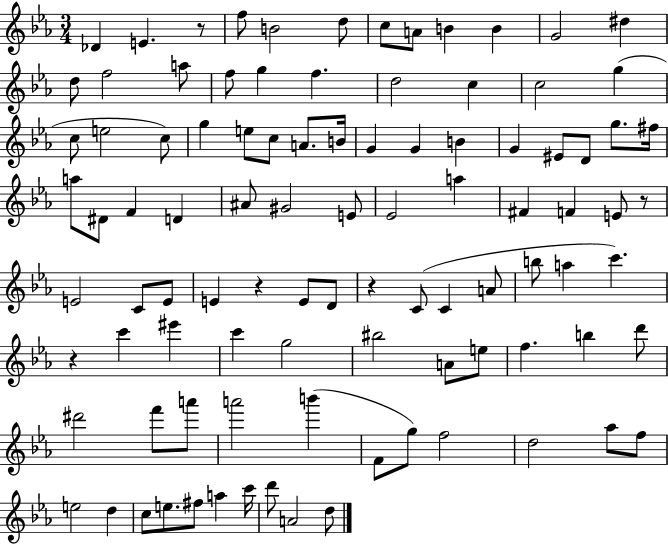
Db4/q E4/q. R/e F5/e B4/h D5/e C5/e A4/e B4/q B4/q G4/h D#5/q D5/e F5/h A5/e F5/e G5/q F5/q. D5/h C5/q C5/h G5/q C5/e E5/h C5/e G5/q E5/e C5/e A4/e. B4/s G4/q G4/q B4/q G4/q E#4/e D4/e G5/e. F#5/s A5/e D#4/e F4/q D4/q A#4/e G#4/h E4/e Eb4/h A5/q F#4/q F4/q E4/e R/e E4/h C4/e E4/e E4/q R/q E4/e D4/e R/q C4/e C4/q A4/e B5/e A5/q C6/q. R/q C6/q E#6/q C6/q G5/h B#5/h A4/e E5/e F5/q. B5/q D6/e D#6/h F6/e A6/e A6/h B6/q F4/e G5/e F5/h D5/h Ab5/e F5/e E5/h D5/q C5/e E5/e. F#5/e A5/q C6/s D6/e A4/h D5/e